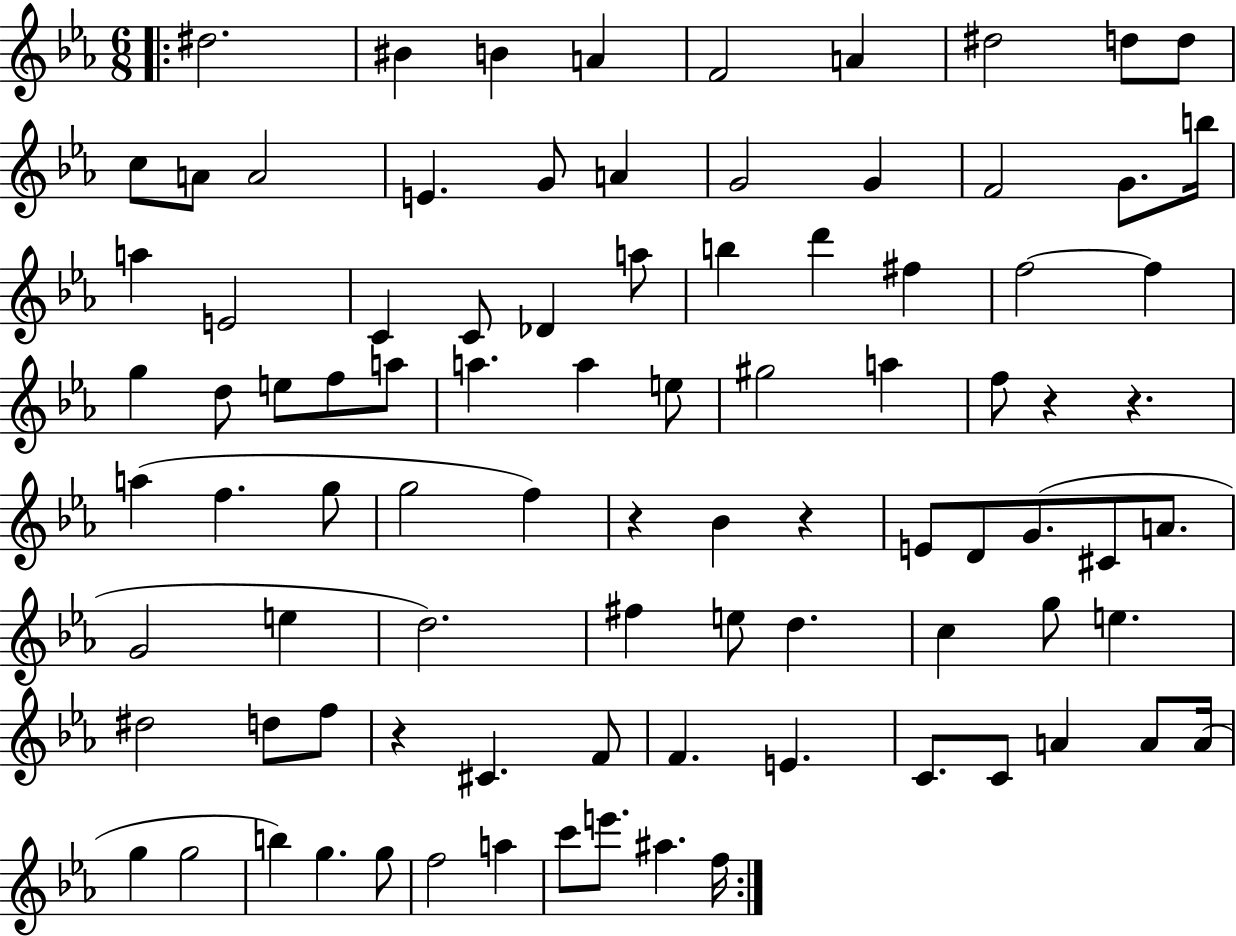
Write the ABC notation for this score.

X:1
T:
M:6/8
L:1/8
K:Eb
|: ^d6 | ^B2 =B2 =A2 | F4 =A2 | ^d4 =d =d |
c =A =A4 | =E3 G =A2 | G4 G2 | F4 G3/2 =b/2 |
=a2 =E4 | C2 C _D2 =a | =b2 d'2 ^f2 | f4- f2 |
g2 d =e f =a | =a3 =a2 =e | ^g4 =a2 | f z2 z3 |
(=a2 f3 g | g4 f2) | z2 B2 z2 | =E D (G3/2 ^C =A3/2 |
G4 =e2 | d6) | ^f2 =e d3 | c2 g =e3 |
^d4 =d f | z2 ^C3 F | F3 =E3 | C3/2 C =A2 =A (=A/2 |
g2 g4 | =b2) g3 g | f4 =a2 | c' =e'3/2 ^a3 f/2 :|